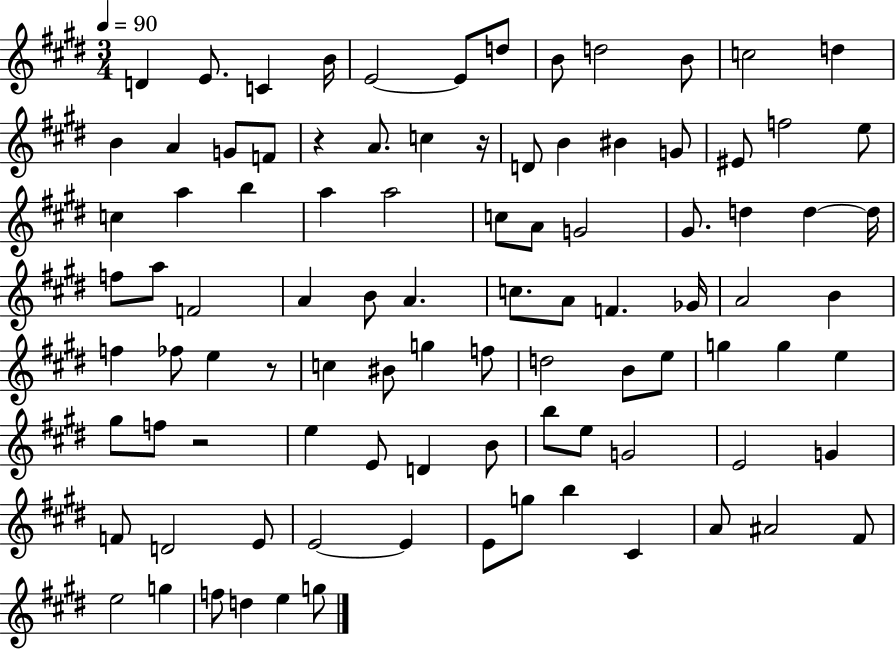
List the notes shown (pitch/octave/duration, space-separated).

D4/q E4/e. C4/q B4/s E4/h E4/e D5/e B4/e D5/h B4/e C5/h D5/q B4/q A4/q G4/e F4/e R/q A4/e. C5/q R/s D4/e B4/q B#4/q G4/e E#4/e F5/h E5/e C5/q A5/q B5/q A5/q A5/h C5/e A4/e G4/h G#4/e. D5/q D5/q D5/s F5/e A5/e F4/h A4/q B4/e A4/q. C5/e. A4/e F4/q. Gb4/s A4/h B4/q F5/q Fb5/e E5/q R/e C5/q B#4/e G5/q F5/e D5/h B4/e E5/e G5/q G5/q E5/q G#5/e F5/e R/h E5/q E4/e D4/q B4/e B5/e E5/e G4/h E4/h G4/q F4/e D4/h E4/e E4/h E4/q E4/e G5/e B5/q C#4/q A4/e A#4/h F#4/e E5/h G5/q F5/e D5/q E5/q G5/e